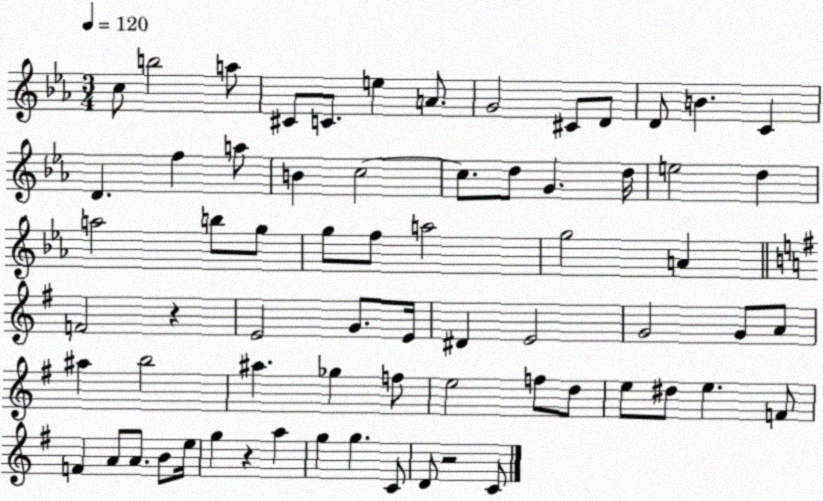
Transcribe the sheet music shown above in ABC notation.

X:1
T:
M:3/4
L:1/8
Q:1/4=120
K:Eb
c =b4 =a | ^C =C3/2 =e2 =A3/2 | G4 ^C D | D =B3 C2 |
D3 f2 =a | =B2 c4- | c3/2 d G3 d/2 | =e4 d2 |
=a4 =b g | g f =a4 | g4 =A2 ||
K:Em
=F4 z2 | E4 G3/2 E/2 | ^D2 E4 | G4 G A |
^a2 b4 | ^a3 _g2 =f | e4 =f d | e ^d e3 =F |
=F2 A A3/2 B e/2 | g2 z2 a2 | g2 g3 C | D z4 C |]